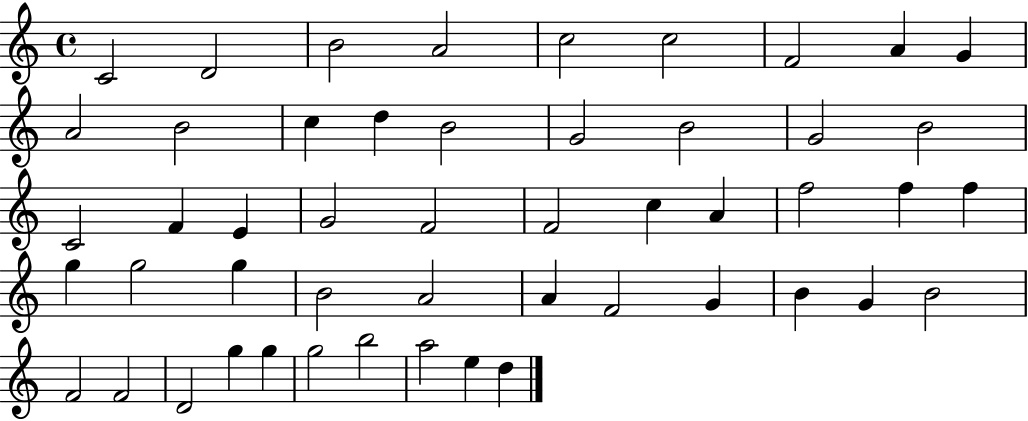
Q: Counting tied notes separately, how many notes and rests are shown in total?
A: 50